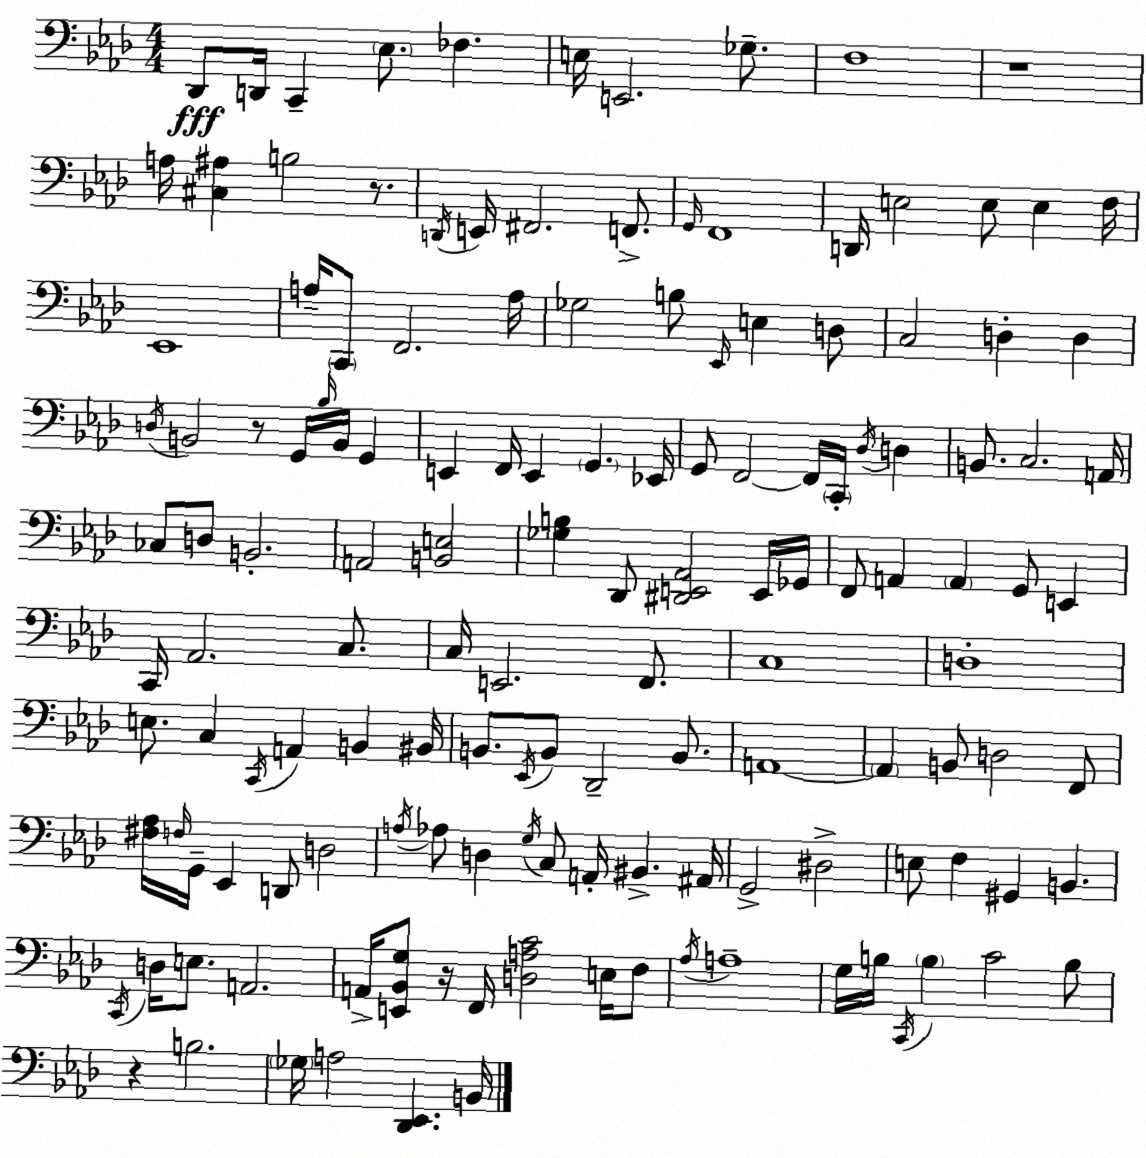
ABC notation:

X:1
T:
M:4/4
L:1/8
K:Fm clef=bass
!fff!D,, =D,,/2 !tenuto!C,,2 E,3/2 _F,3 | =E,/2 =E,,6 !tenuto!_G,3/2 | F,8 | z8 |
=A,/2 [^C,^A,]2 =B,4 z3/2 | {/=D,,/2} =E,,/2 ^F,,6 !accent!=F,,3/2 | {G,,/2} F,,8 | =D,,/2 =E,4 =E, =E,2 F,/2 |
E,,8 | !tenuto!=A,/2 C,, F,,6 =A,/2 | _G,4 =B, {E,,/2} =E,2 =D, | C,4 .=D,2 =D,2 |
{/=D,/2} =B,,4 z G,,/2 {_B,/2} =B,,/2 G,,2 | =E,,2 F,,/2 =E,,2 G,,3 _E,,/2 | G,, F,,4- F,,/2 .C,,/2 {/D,/2} =D,2 | =B,,3/2 C,6 =A,,/2 |
_C, =D, .=B,,6 | =A,,4 [=B,,=E,]4 | [_G,=B,]2 D,, [^D,,=E,,A,,]4 =E,,/2 _G,,/2 | F,, =A,,2 =A,,2 G,, =E,,2 |
C,,/2 A,,6 C,3/2 | C,/2 =E,,6 F,,3/2 | C,8 | .=D,8 |
=E,3/2 C,2 {/C,,/2} =A,,2 =B,,2 ^B,,/2 | =B,,3/2 {/E,,/2} =B,, !tenuto!D,,4 =B,,3/2 | =A,,8- | =A,,2 =B,, =D,4 F,, |
[^F,A,]/2 {=F,/2} !tenuto!G,,/2 E,,2 =D,, =D,4 | {/=A,/2} _A, =D,2 {/G,/2} C, .=A,,/2 !accent!^B,,3 ^A,,/2 | !accent!G,,4 !accent!^D,4 | =E, F,2 ^G,,2 =B,,3 |
{/C,,/2} =D,/2 =E,3/2 =A,,6 | !accent!=A,,/2 [=E,,B,,G,] z/2 F,,/2 [=D,=A,C]4 =E,/2 F, | {/A,/2} !tenuto!=A,8 | G,/2 =B,/2 {/C,,/2} =B,2 C4 =B, |
z2 =B,6 | _G,/2 =A,4 [D,,E,,]3 =B,,/2 |]